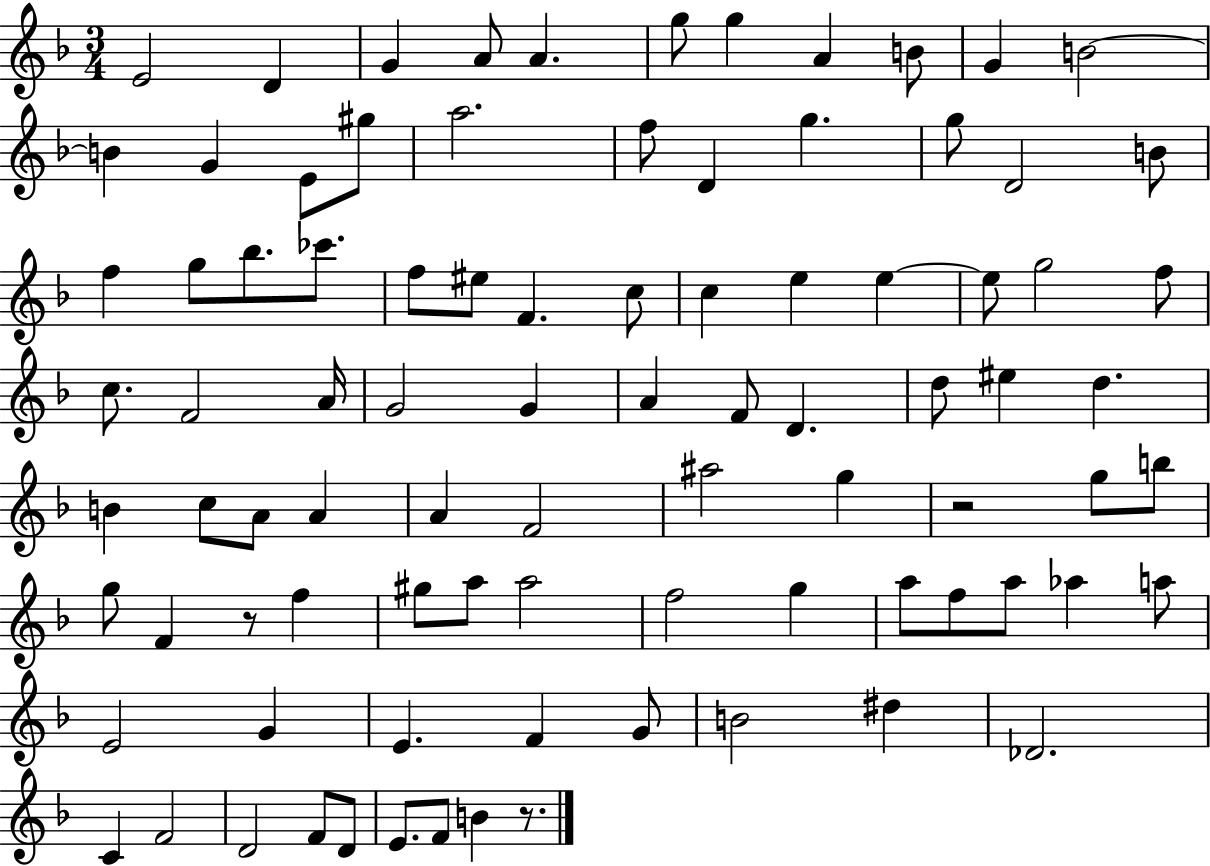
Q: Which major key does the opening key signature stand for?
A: F major